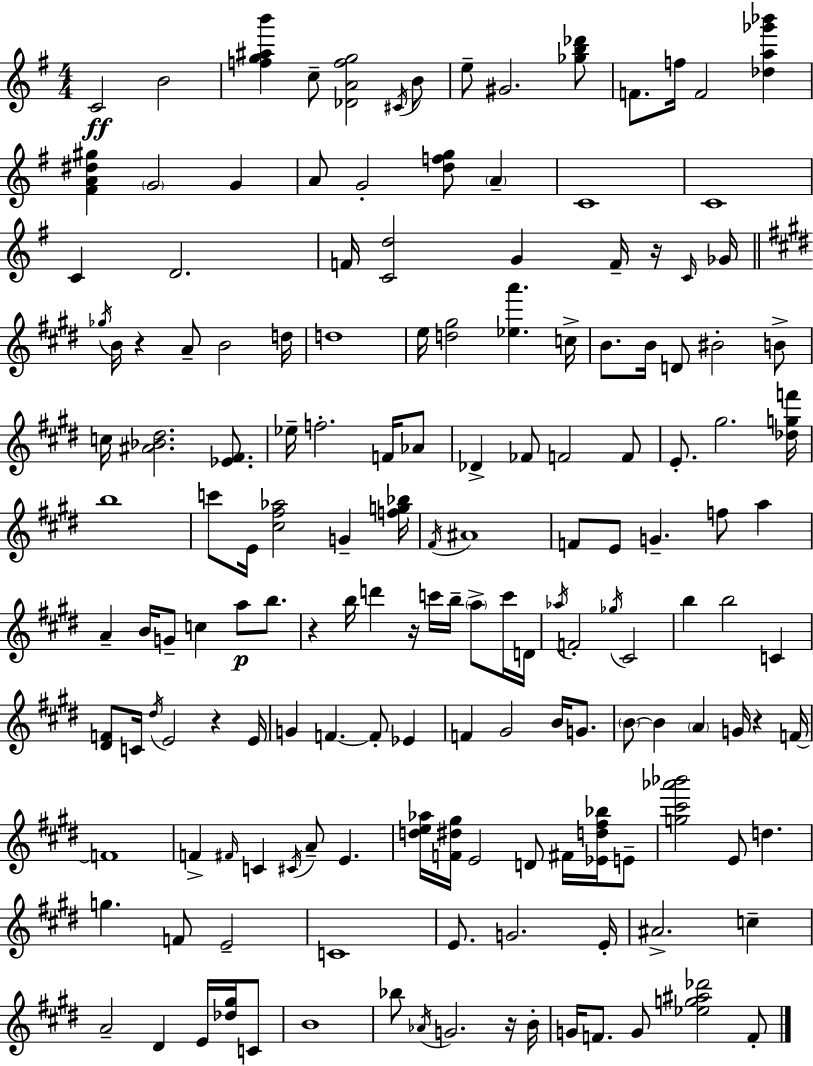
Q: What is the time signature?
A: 4/4